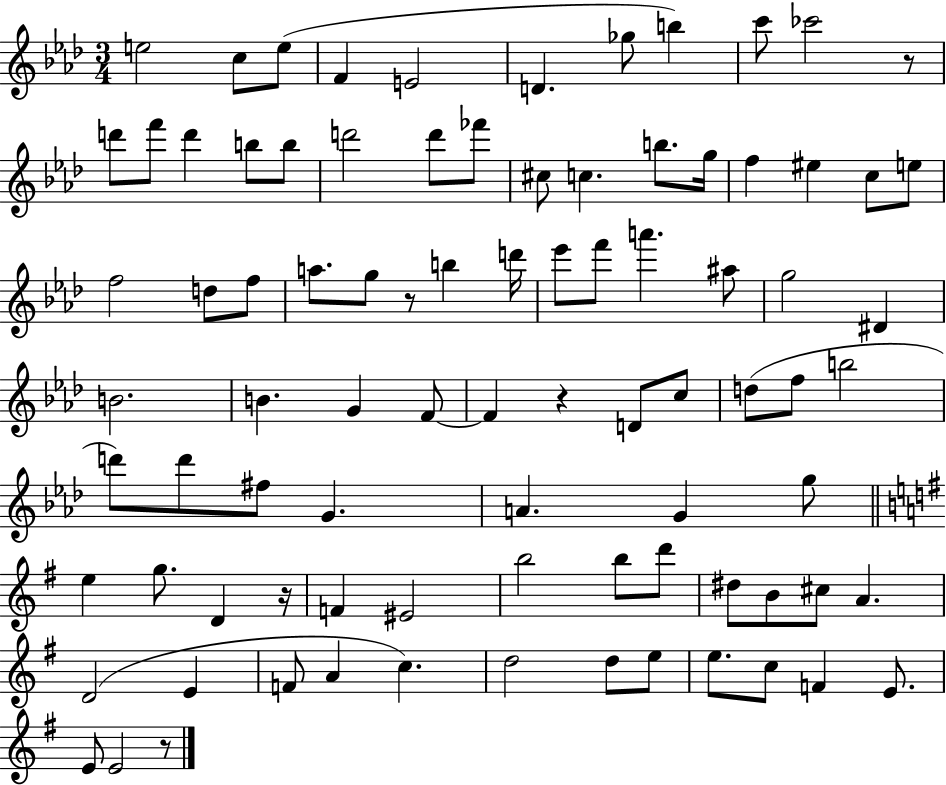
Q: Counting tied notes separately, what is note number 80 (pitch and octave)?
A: E4